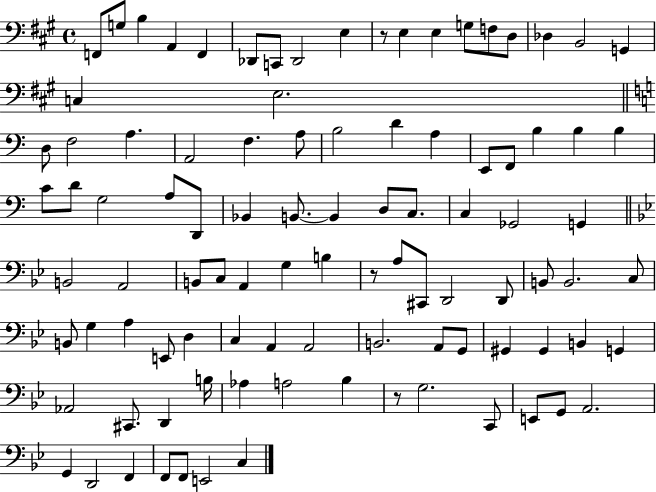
{
  \clef bass
  \time 4/4
  \defaultTimeSignature
  \key a \major
  f,8 g8 b4 a,4 f,4 | des,8 c,8 des,2 e4 | r8 e4 e4 g8 f8 d8 | des4 b,2 g,4 | \break c4 e2. | \bar "||" \break \key c \major d8 f2 a4. | a,2 f4. a8 | b2 d'4 a4 | e,8 f,8 b4 b4 b4 | \break c'8 d'8 g2 a8 d,8 | bes,4 b,8.~ b,4 d8 c8. | c4 ges,2 g,4 | \bar "||" \break \key bes \major b,2 a,2 | b,8 c8 a,4 g4 b4 | r8 a8 cis,8 d,2 d,8 | b,8 b,2. c8 | \break b,8 g4 a4 e,8 d4 | c4 a,4 a,2 | b,2. a,8 g,8 | gis,4 gis,4 b,4 g,4 | \break aes,2 cis,8. d,4 b16 | aes4 a2 bes4 | r8 g2. c,8 | e,8 g,8 a,2. | \break g,4 d,2 f,4 | f,8 f,8 e,2 c4 | \bar "|."
}